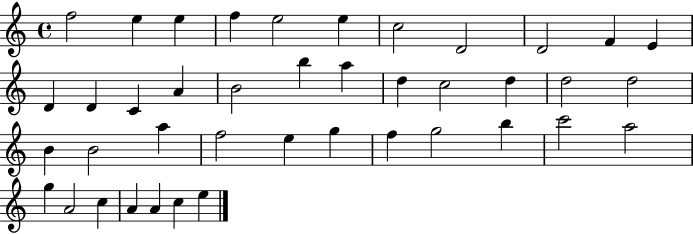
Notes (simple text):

F5/h E5/q E5/q F5/q E5/h E5/q C5/h D4/h D4/h F4/q E4/q D4/q D4/q C4/q A4/q B4/h B5/q A5/q D5/q C5/h D5/q D5/h D5/h B4/q B4/h A5/q F5/h E5/q G5/q F5/q G5/h B5/q C6/h A5/h G5/q A4/h C5/q A4/q A4/q C5/q E5/q